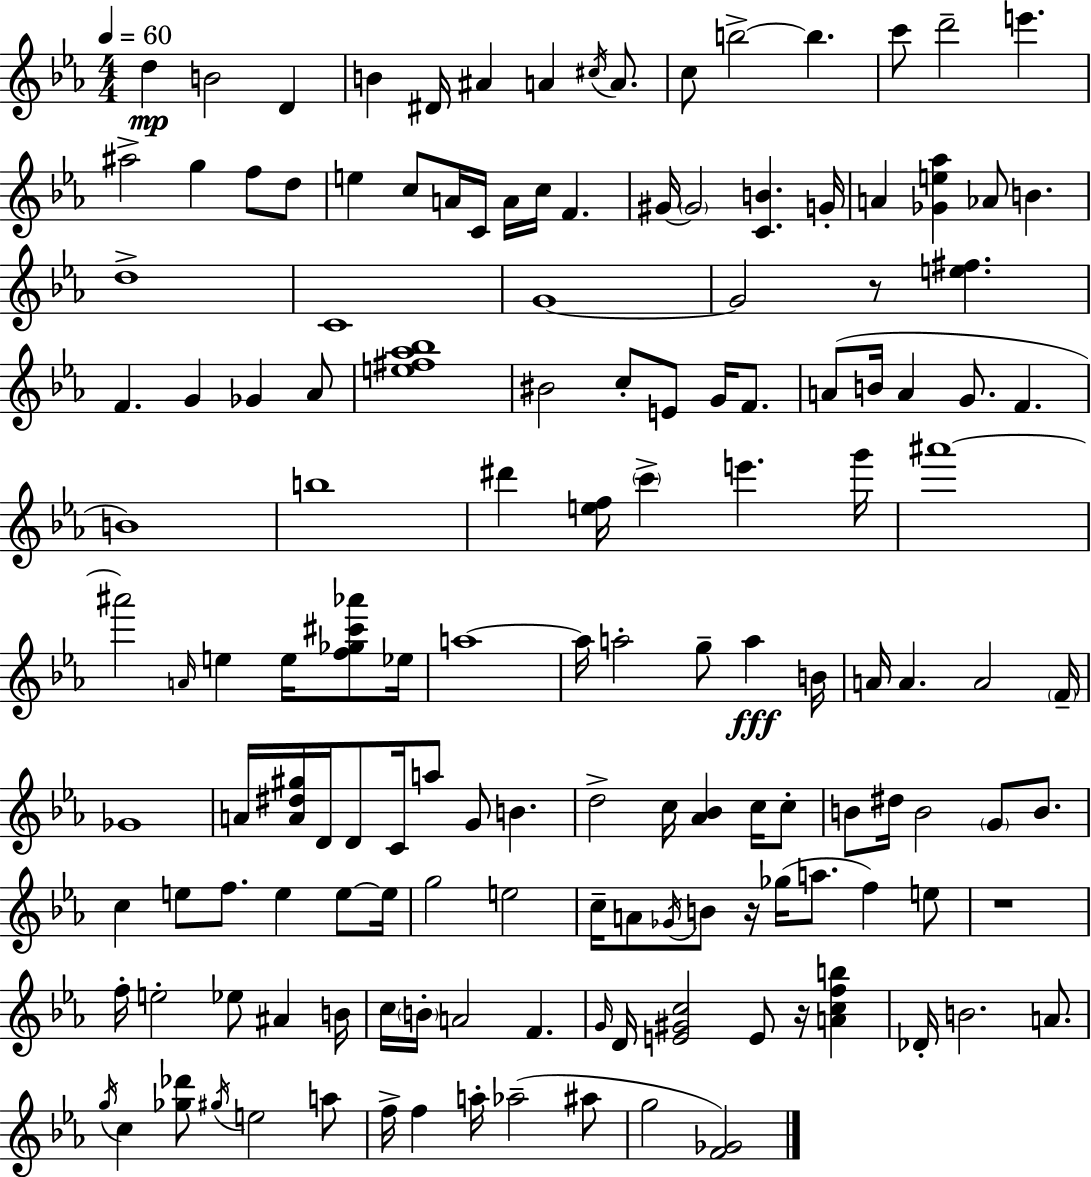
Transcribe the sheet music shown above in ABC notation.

X:1
T:
M:4/4
L:1/8
Q:1/4=60
K:Eb
!mp!d2 =B4 D2 | =B2 ^D/2 ^A2 =A2 {/^c/2} =A3/2 | c !accent!=b4- =b3 | c' !tenuto!d'4 =e'3 |
!accent!^a4 g2 f d | =e2 c =A/2 C/2 =A/2 c/2 F3 | ^G/2- ^G4 [C=B]3 .=G/2 | =A2 [_G=e_a]2 _A =B3 |
!accent!d8 | C8 | G8- | G4 z [=e^f]3 |
F3 G2 _G2 A | [=e^fab]8 | ^B4 .c =E G/2 F3/2 | (=A =B/2 =A2 G3/2 F3 |
=B8) | =b8 | ^d'2 [=ef]/2 !accent!c'2 =e'3 g'/2 | ^a'8- |
^a'4 {=A/2} =e2 =e/2 [f_g^c'_a'] _e/2 | =a8- | =a/2 .=a4 !tenuto!g !fff!=a2 =B/2 | =A/2 =A3 =A4 !tenuto!F/2 |
_G8 | =A/2 [=A^d^g]/2 =D/2 =D C/2 =a =G =B3 | !accent!d4 c/2 [AB]2 c/2 .c | =B ^d/2 =B4 G =B3/2 |
c2 =e f3/2 =e2 =e- =e/2 | g4 =e4 | !tenuto!c/2 =A {/_G/2} =B z/2 (_g/2 =a3/2 f2) =e | z8 |
.f/2 .=e4 _e ^A2 =B/2 | c/2 .=B/2 =A4 F3 | {G/2} D/2 [=E^Gc]4 =E z/2 [=Acf=b]2 | ._D/2 =B6 =A3/2 |
{/g/2} c2 [_g_d'] {/^g/2} =e4 =a | !accent!f/2 f2 .=a/2 (!tenuto!_a4 ^a | g4 [F_G]4) |]